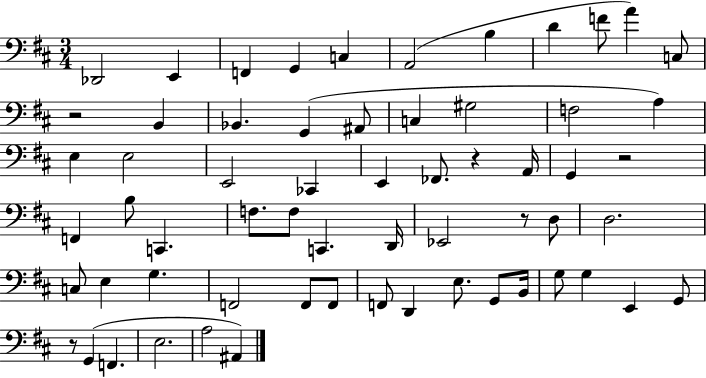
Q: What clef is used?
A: bass